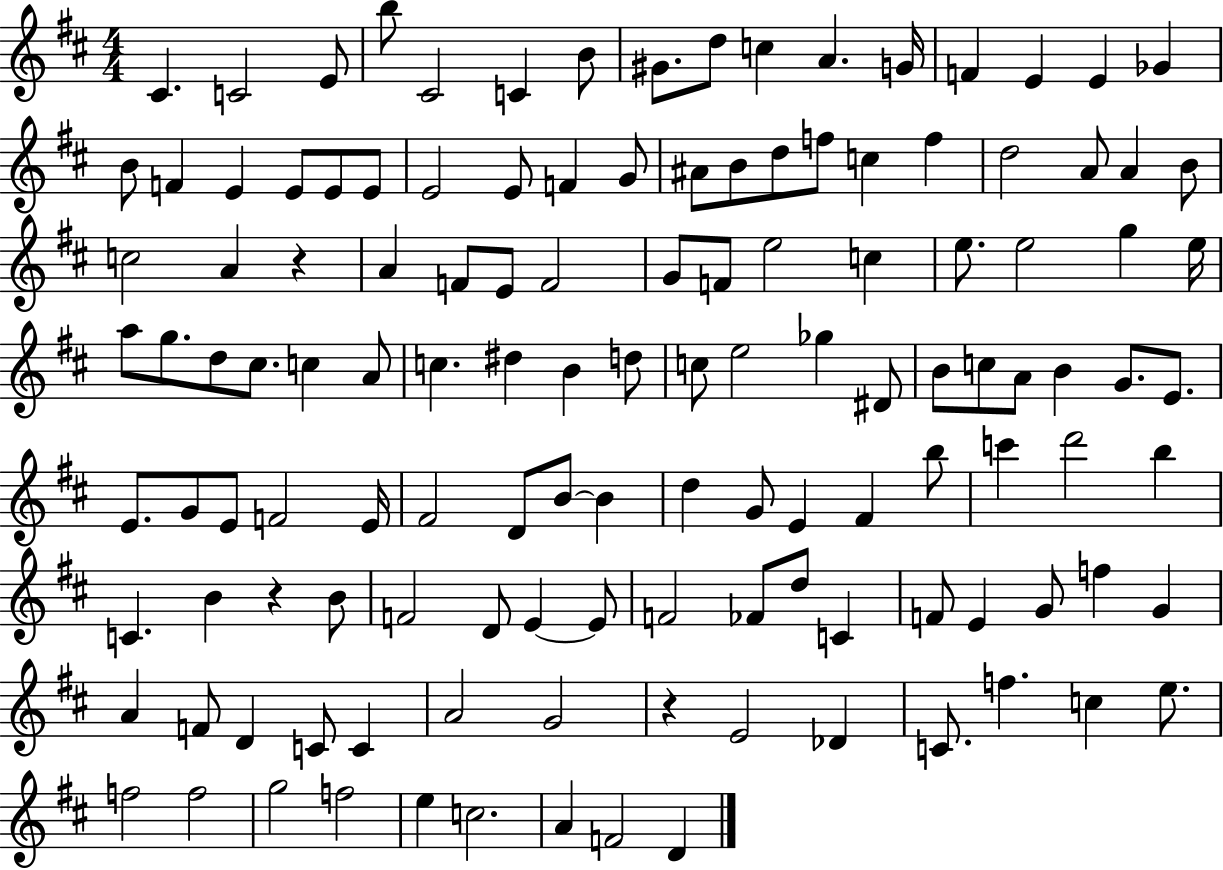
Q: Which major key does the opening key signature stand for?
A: D major